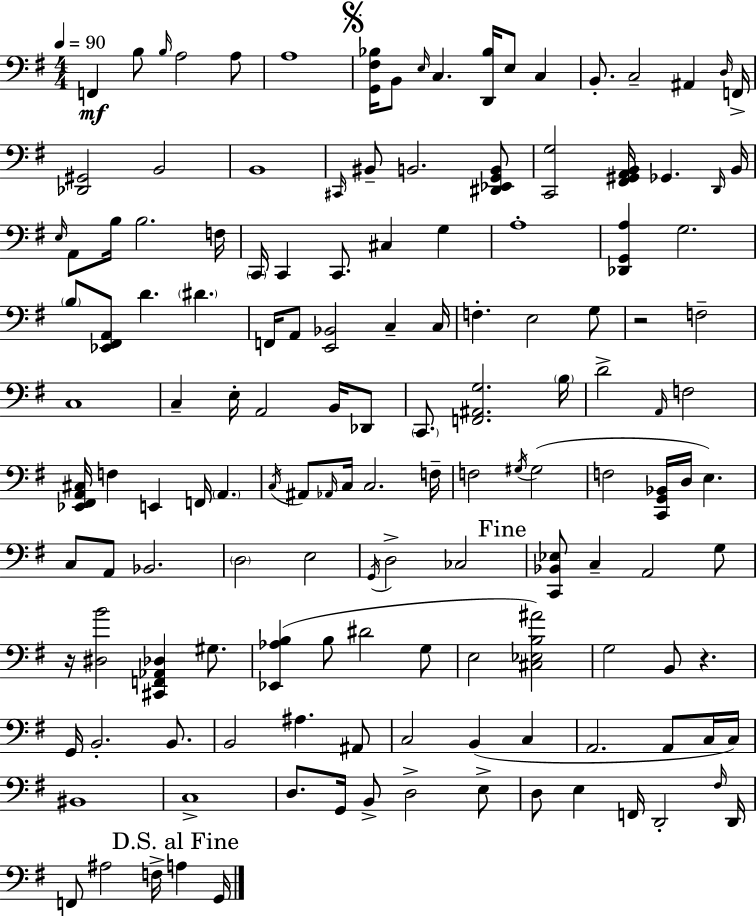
F2/q B3/e {B3/s} A3/h A3/e A3/w [G2,F#3,Bb3]/s B2/e {E3/s} C3/q. [D2,Bb3]/s E3/e C3/q B2/e. C3/h A#2/q {D3/s} F2/s [Db2,G#2]/h B2/h B2/w {C#2/s} B#2/e B2/h. [D#2,Eb2,G2,B2]/e [C2,G3]/h [F#2,G#2,A2,B2]/s Gb2/q. {D2/s} B2/s {E3/s} A2/e B3/s B3/h. F3/s C2/s C2/q C2/e. C#3/q G3/q A3/w [Db2,G2,A3]/q G3/h. B3/e [Eb2,F#2,A2]/e D4/q. D#4/q. F2/s A2/e [E2,Bb2]/h C3/q C3/s F3/q. E3/h G3/e R/h F3/h C3/w C3/q E3/s A2/h B2/s Db2/e C2/e. [F2,A#2,G3]/h. B3/s D4/h {A2/s} F3/h [Eb2,F#2,A2,C#3]/s F3/q E2/q F2/s A2/q. {C3/s} A#2/e {Ab2/s} C3/s C3/h. F3/s F3/h {G#3/s} G#3/h F3/h [C2,G2,Bb2]/s D3/s E3/q. C3/e A2/e Bb2/h. D3/h E3/h {G2/s} D3/h Cb3/h [C2,Bb2,Eb3]/e C3/q A2/h G3/e R/s [D#3,B4]/h [C#2,F2,Ab2,Db3]/q G#3/e. [Eb2,Ab3,B3]/q B3/e D#4/h G3/e E3/h [C#3,Eb3,B3,A#4]/h G3/h B2/e R/q. G2/s B2/h. B2/e. B2/h A#3/q. A#2/e C3/h B2/q C3/q A2/h. A2/e C3/s C3/s B#2/w C3/w D3/e. G2/s B2/e D3/h E3/e D3/e E3/q F2/s D2/h {F#3/s} D2/s F2/e A#3/h F3/s A3/q G2/s